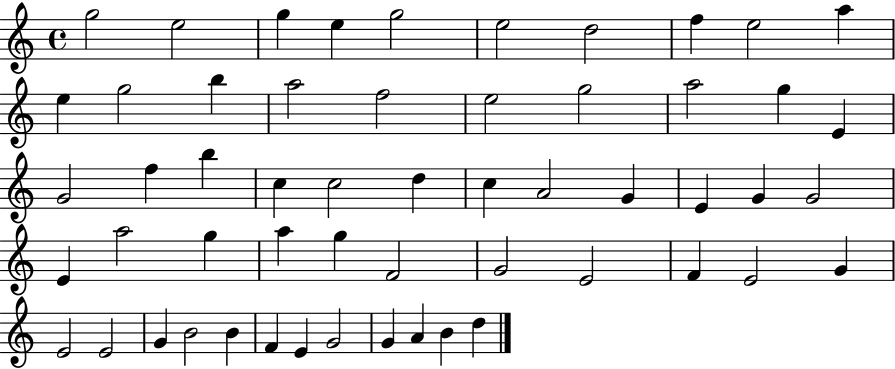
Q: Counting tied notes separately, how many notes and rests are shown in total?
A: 55